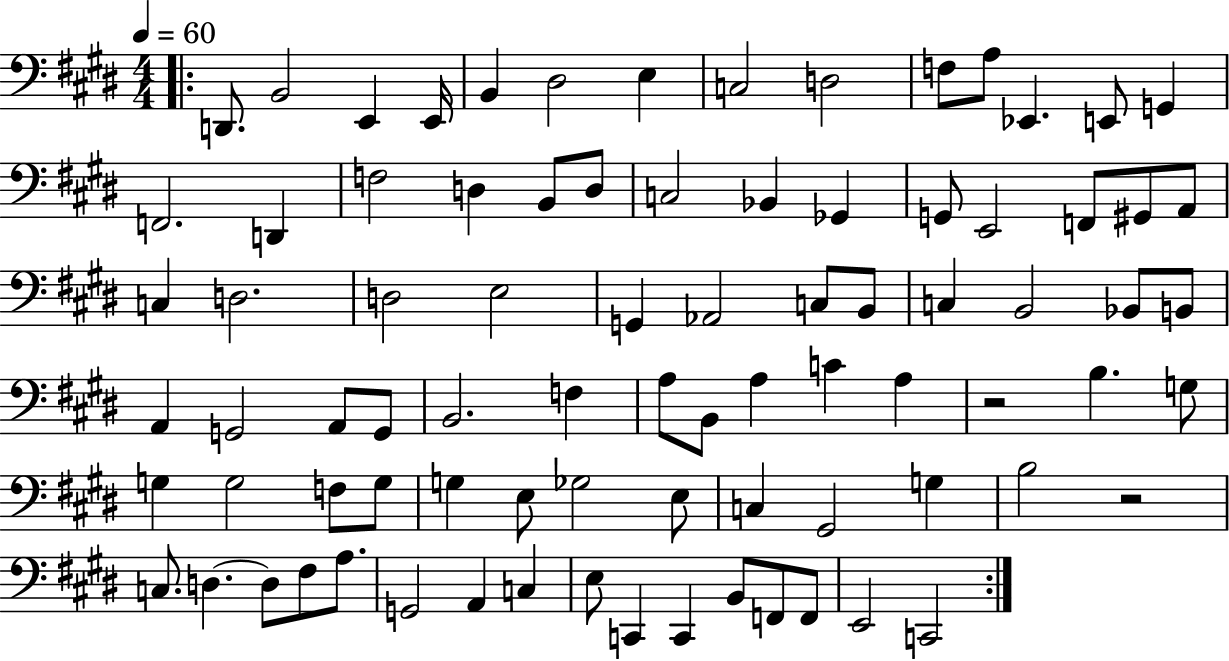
D2/e. B2/h E2/q E2/s B2/q D#3/h E3/q C3/h D3/h F3/e A3/e Eb2/q. E2/e G2/q F2/h. D2/q F3/h D3/q B2/e D3/e C3/h Bb2/q Gb2/q G2/e E2/h F2/e G#2/e A2/e C3/q D3/h. D3/h E3/h G2/q Ab2/h C3/e B2/e C3/q B2/h Bb2/e B2/e A2/q G2/h A2/e G2/e B2/h. F3/q A3/e B2/e A3/q C4/q A3/q R/h B3/q. G3/e G3/q G3/h F3/e G3/e G3/q E3/e Gb3/h E3/e C3/q G#2/h G3/q B3/h R/h C3/e. D3/q. D3/e F#3/e A3/e. G2/h A2/q C3/q E3/e C2/q C2/q B2/e F2/e F2/e E2/h C2/h